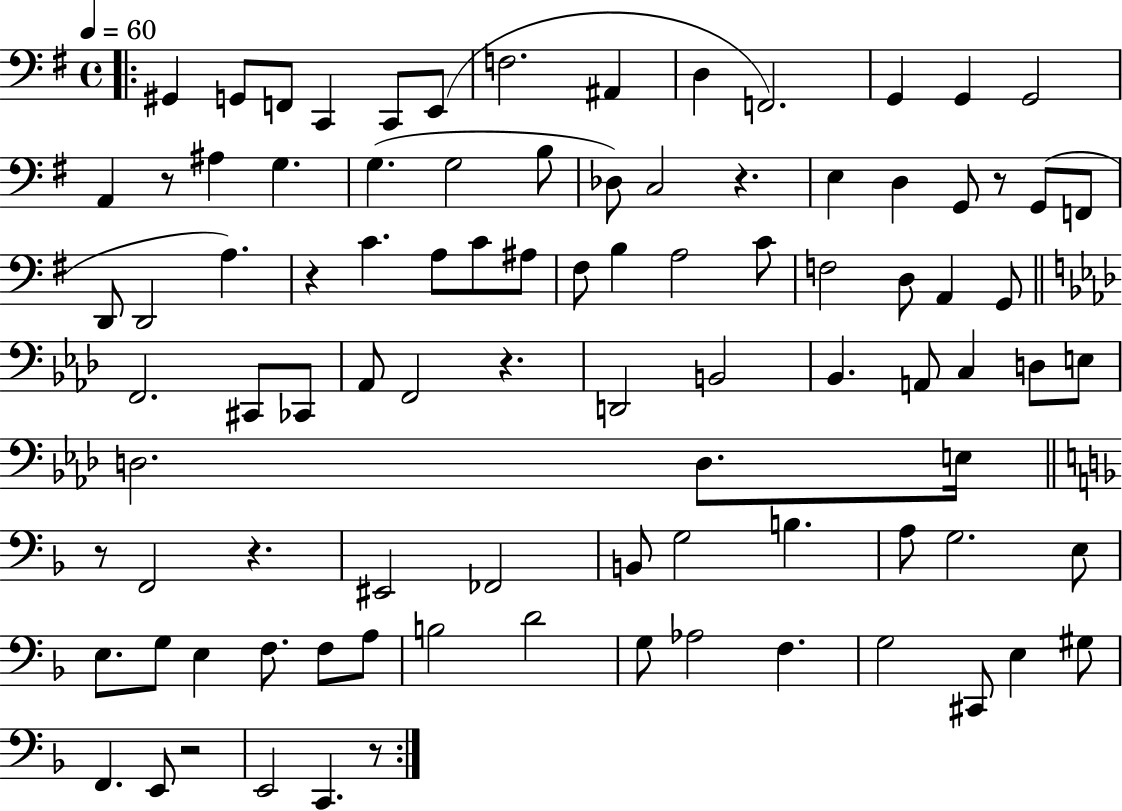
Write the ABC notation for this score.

X:1
T:
M:C
L:1/8
Q:1/4=60
K:G clef=bass
|: ^G,,2 =G,, =F,, C,,2 C,, (E,, | =F,6 ^A,,2 | D,2 =F,,6) | G,,2 G,,2 G,,4 |
A,,2 z ^A,2 G,3 | (G,3 G,4 B, | _D,) C,4 z3 | E,2 D,2 G,, z (G,, =F,, |
D,, D,,4 A,3) | z2 C3 A, C ^A, | F, B,2 A,4 C | =F,4 D, A,,2 G,, ||
K:Ab clef=bass
F,,6 ^C,, _C,, | A,, F,,4 z3 | =D,,4 =B,,4 | B,,3 =A,, C,2 =D, =E, |
=D,6 =D,3/2 =E,/2 ||
K:Dm clef=bass
z F,,4 z3 | ^E,,4 _F,,4 | =B,, G,4 =B,3 | A, G,6 E, |
E,3/2 G, E,2 F,3/2 F, A, | =B,4 D4 | G, _A,4 F,3 | G,4 ^C,, E,2 ^G, |
F,,3 E,, z4 | E,,4 C,,3 z :|